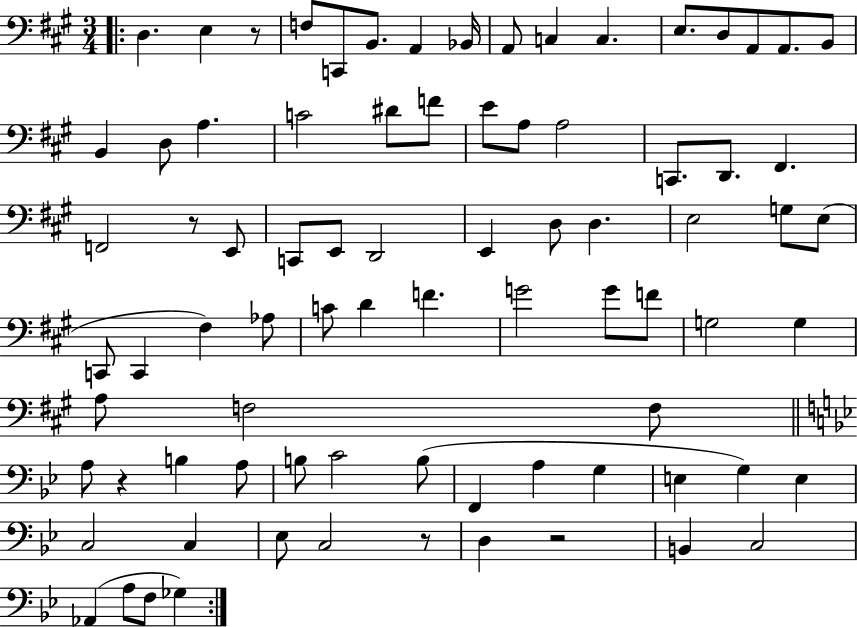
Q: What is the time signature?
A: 3/4